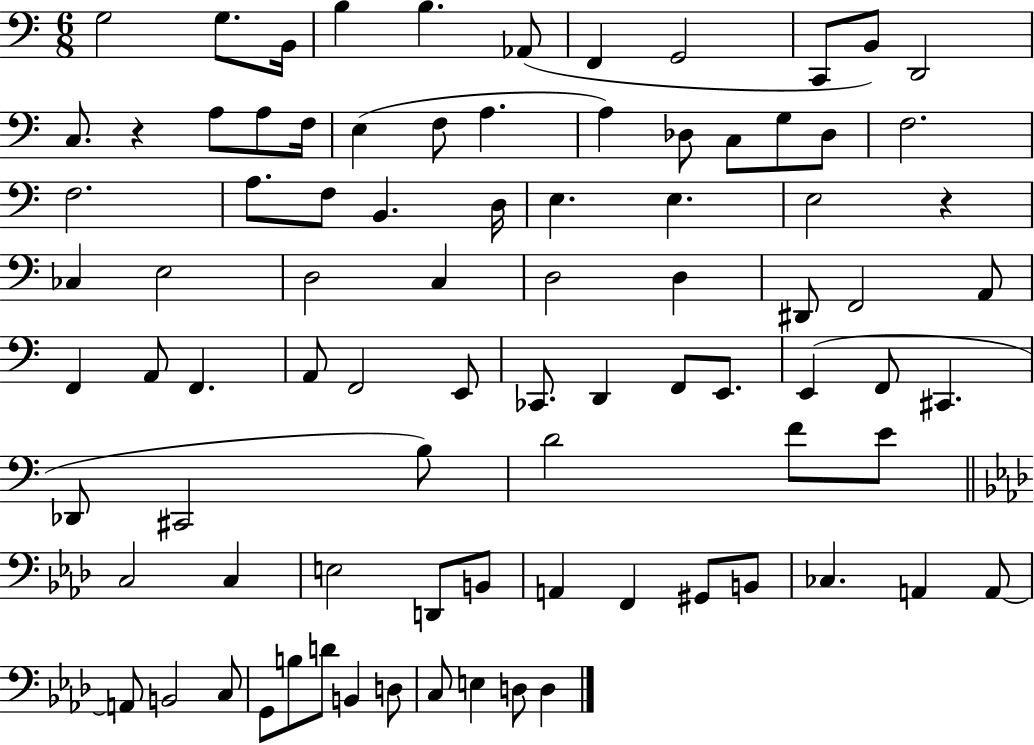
X:1
T:
M:6/8
L:1/8
K:C clef=bass
G,4 G,3/2 B,,/2 | B,2 B,3 (_A,, | F,,2 G,,4 | C,, B,,) D,,4 |
C,3/2 z2 A, A, F,/2 | (E,2 F, A,3 | A,2) _D, C, G, _D, | F,6 |
F,6 | A,3/2 F, B,,3 D,/2 | E,3 E,3 | E,4 z2 |
_C,2 E,4 | D,4 C,2 | D,4 D,2 | ^D,, F,,4 A,, |
F,,2 A,, F,,3 | A,, F,,4 E,, | _C,,3/2 D,,2 F,, E,,3/2 | (E,,2 F,, ^C,,3 |
_D,, ^C,,4 B,) | D4 F E ||
K:Ab clef=bass
C,4 C,2 | =E,4 =D,, =B,, | =A,,2 F,,2 ^G,, =B,, | _C,3 =A,,2 =A,,- |
=A,, =B,,4 C, | G,, =B, =D =B,,2 =D, | C, =E,2 =D, =D,2 |]